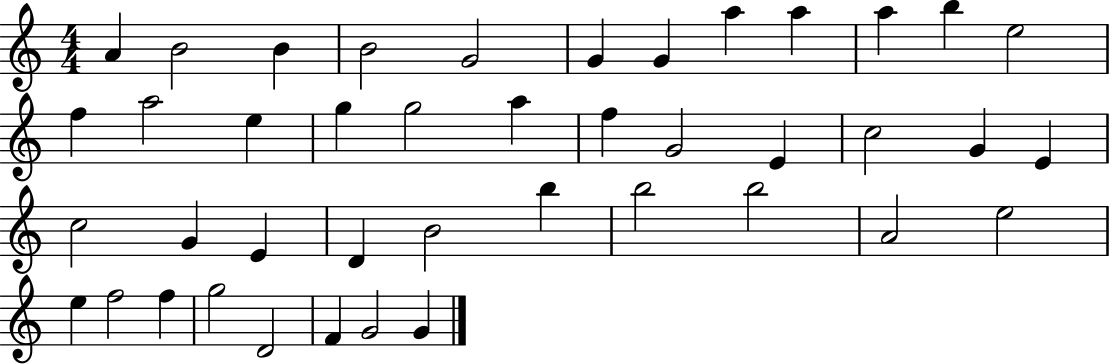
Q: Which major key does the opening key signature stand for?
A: C major